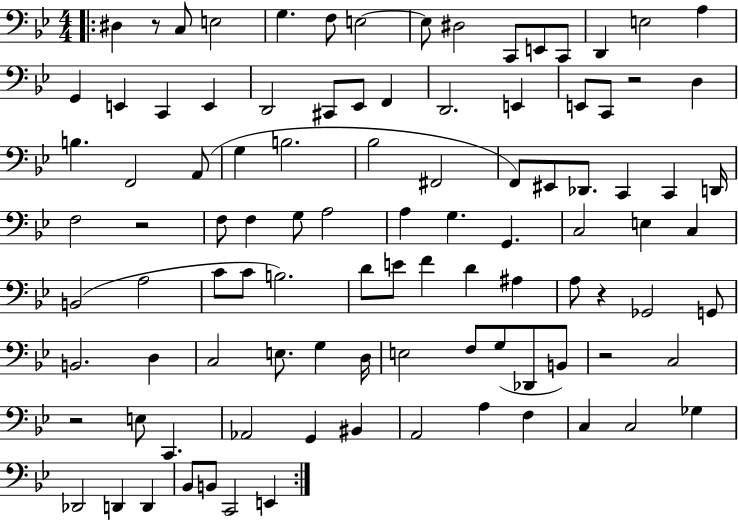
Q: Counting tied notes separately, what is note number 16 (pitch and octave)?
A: E2